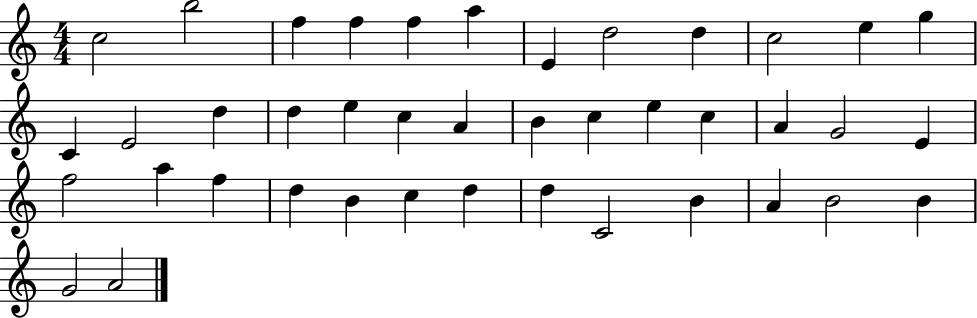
X:1
T:
M:4/4
L:1/8
K:C
c4 b4 | f2 f2 f2 a2 | E2 d4 d2 | c4 e2 g2 |
C2 E4 d2 | d2 e2 c2 A2 | B2 c2 e2 c2 | A2 G4 E2 |
f4 a2 f2 | d2 B2 c2 d2 | d2 C4 B2 | A2 B4 B2 |
G4 A4 |]